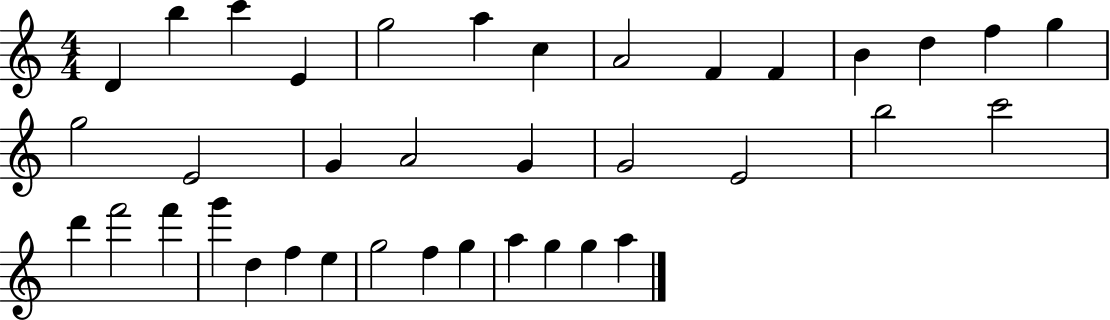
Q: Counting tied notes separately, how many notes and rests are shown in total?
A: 37